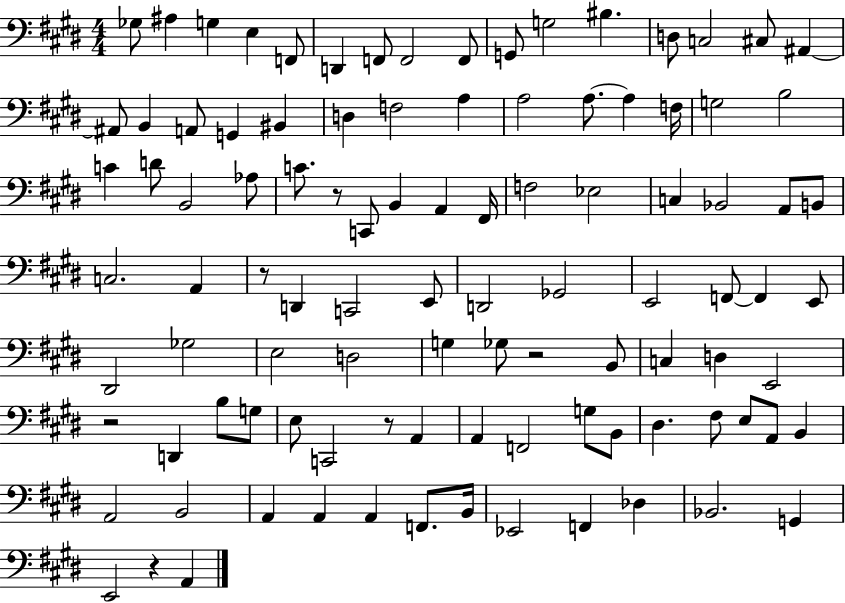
X:1
T:
M:4/4
L:1/8
K:E clef=bass
_G, ^A,2 =G,2 E,2 =F,, | =D,,2 =F,, =F,,4 =F,, | =G,, =G,4 ^B,3 | =D, =C,4 ^C, ^A,,2- |
^A,, B,,2 =A,, =G,,2 ^B,,2 | =D,2 =F,4 A,2 | A,4 A,3/2- A,2 =F,/2 | =G,4 B,4 |
=C2 =D B,,4 _A, | =C3/2 z =C,, B,,2 A,,2 F,,/2 | =F,4 _E,4 | =C,2 _B,,4 A,, =B,, |
=C,6 A,,2 | z =D,,2 =C,,4 E,, | =D,,4 _G,,4 | E,,4 =F,,- =F,,2 E,, |
D,,4 _G,4 | E,4 =D,4 | =G,2 _G, z4 B,, | =C,2 =D,2 E,,4 |
z4 =D,,2 B, =G, | E, =C,,4 z A,,2 | A,,2 =F,,4 =G, B,, | D,3 F, E, A,, B,,2 |
A,,4 B,,4 | A,,2 A,,2 A,,2 =F,,3/2 B,,/2 | _E,,4 =F,,2 _D,2 | _B,,6 =G,,2 |
E,,4 z2 A,,2 |]